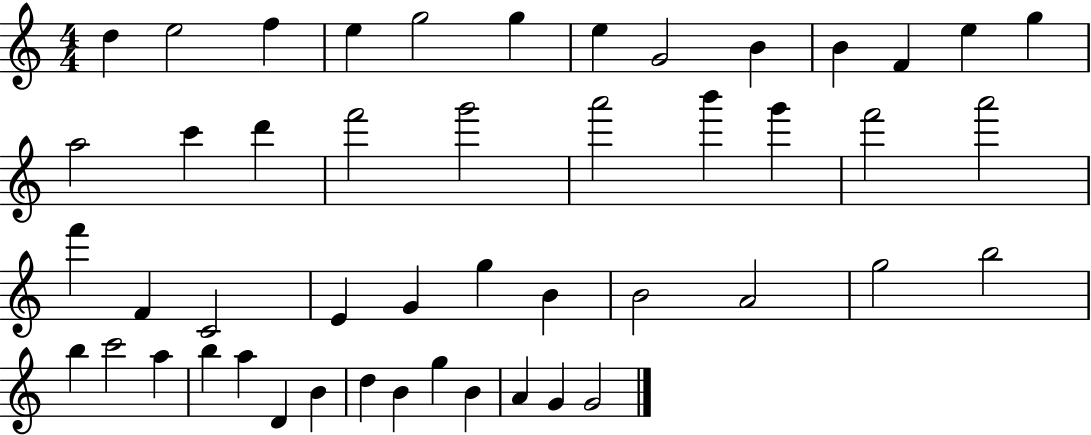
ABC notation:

X:1
T:
M:4/4
L:1/8
K:C
d2 e4 f2 | e2 g4 g2 | e2 G4 B2 | B2 F2 e2 g2 |
a4 c'2 d'2 | f'4 g'4 | a'4 b'2 g'2 | f'4 a'4 |
f'2 F2 C4 | E2 G2 g2 B2 | B4 A4 | g4 b4 |
b2 c'4 a2 | b2 a2 D2 B2 | d2 B2 g2 B2 | A2 G2 G4 |]